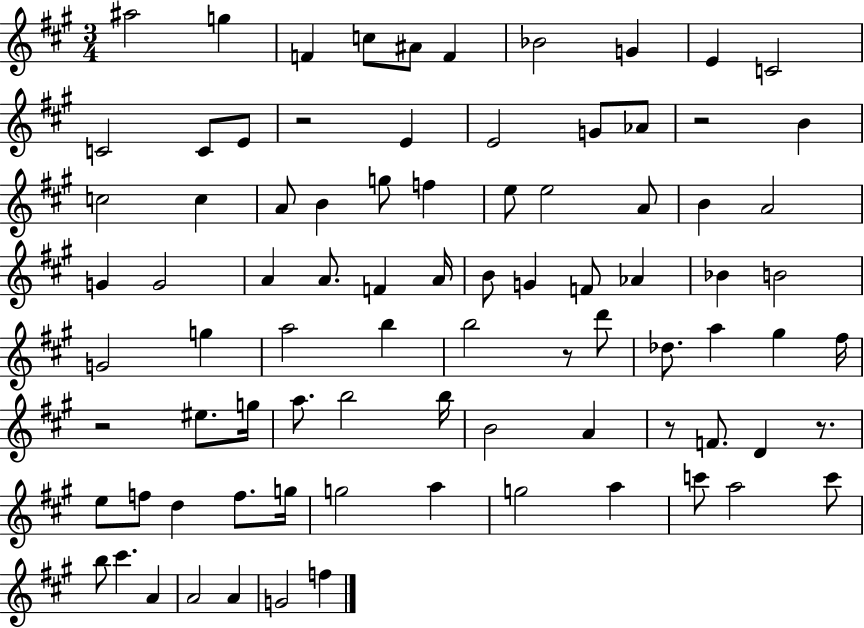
{
  \clef treble
  \numericTimeSignature
  \time 3/4
  \key a \major
  ais''2 g''4 | f'4 c''8 ais'8 f'4 | bes'2 g'4 | e'4 c'2 | \break c'2 c'8 e'8 | r2 e'4 | e'2 g'8 aes'8 | r2 b'4 | \break c''2 c''4 | a'8 b'4 g''8 f''4 | e''8 e''2 a'8 | b'4 a'2 | \break g'4 g'2 | a'4 a'8. f'4 a'16 | b'8 g'4 f'8 aes'4 | bes'4 b'2 | \break g'2 g''4 | a''2 b''4 | b''2 r8 d'''8 | des''8. a''4 gis''4 fis''16 | \break r2 eis''8. g''16 | a''8. b''2 b''16 | b'2 a'4 | r8 f'8. d'4 r8. | \break e''8 f''8 d''4 f''8. g''16 | g''2 a''4 | g''2 a''4 | c'''8 a''2 c'''8 | \break b''8 cis'''4. a'4 | a'2 a'4 | g'2 f''4 | \bar "|."
}